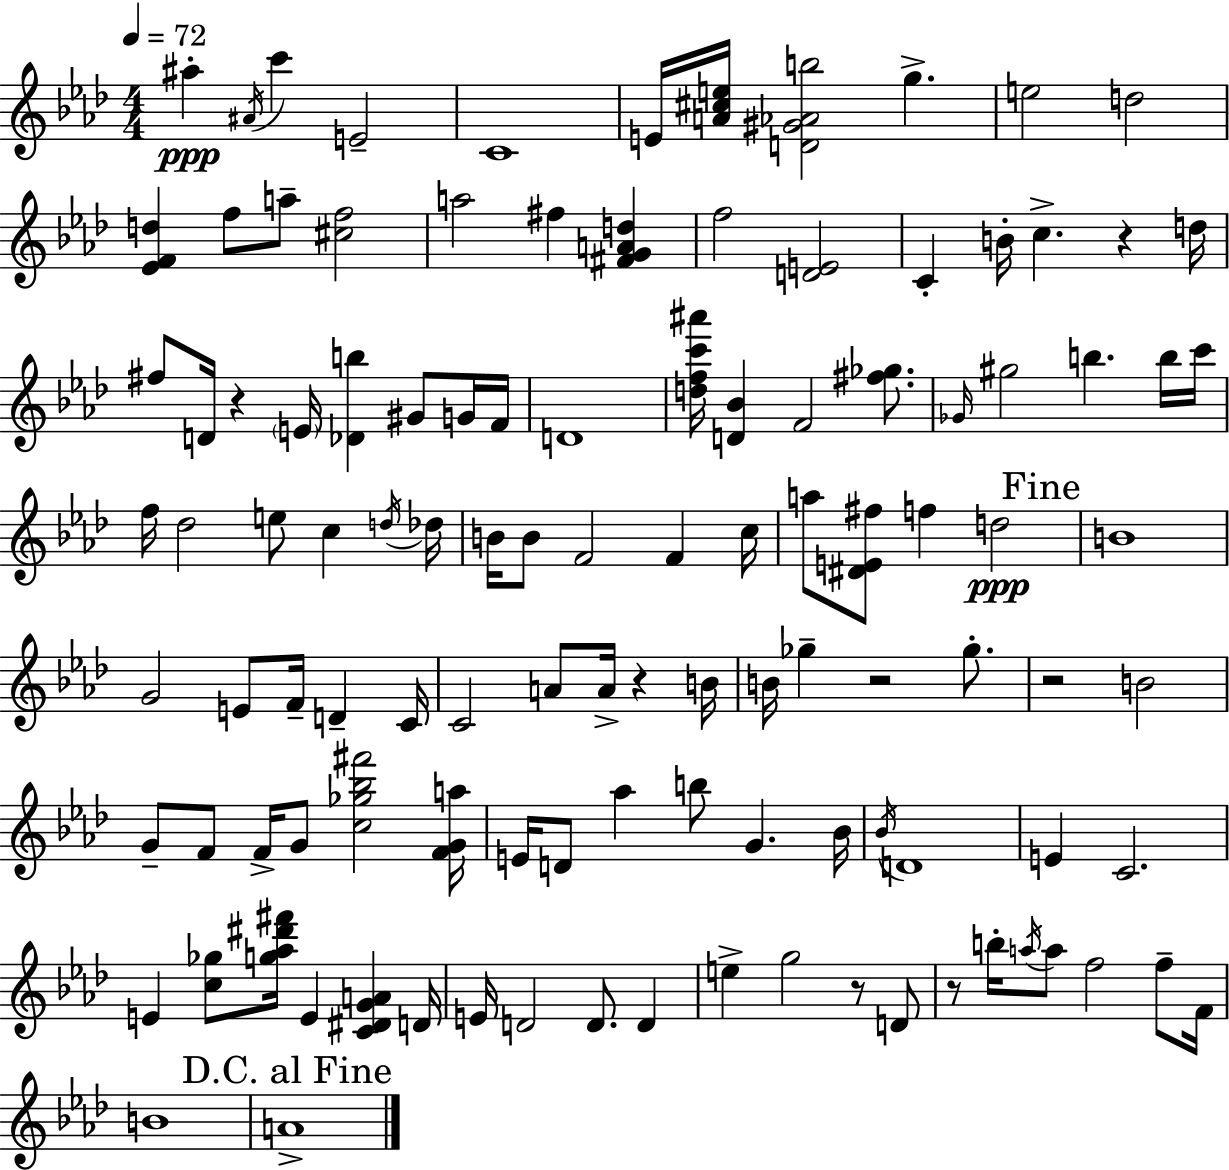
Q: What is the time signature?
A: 4/4